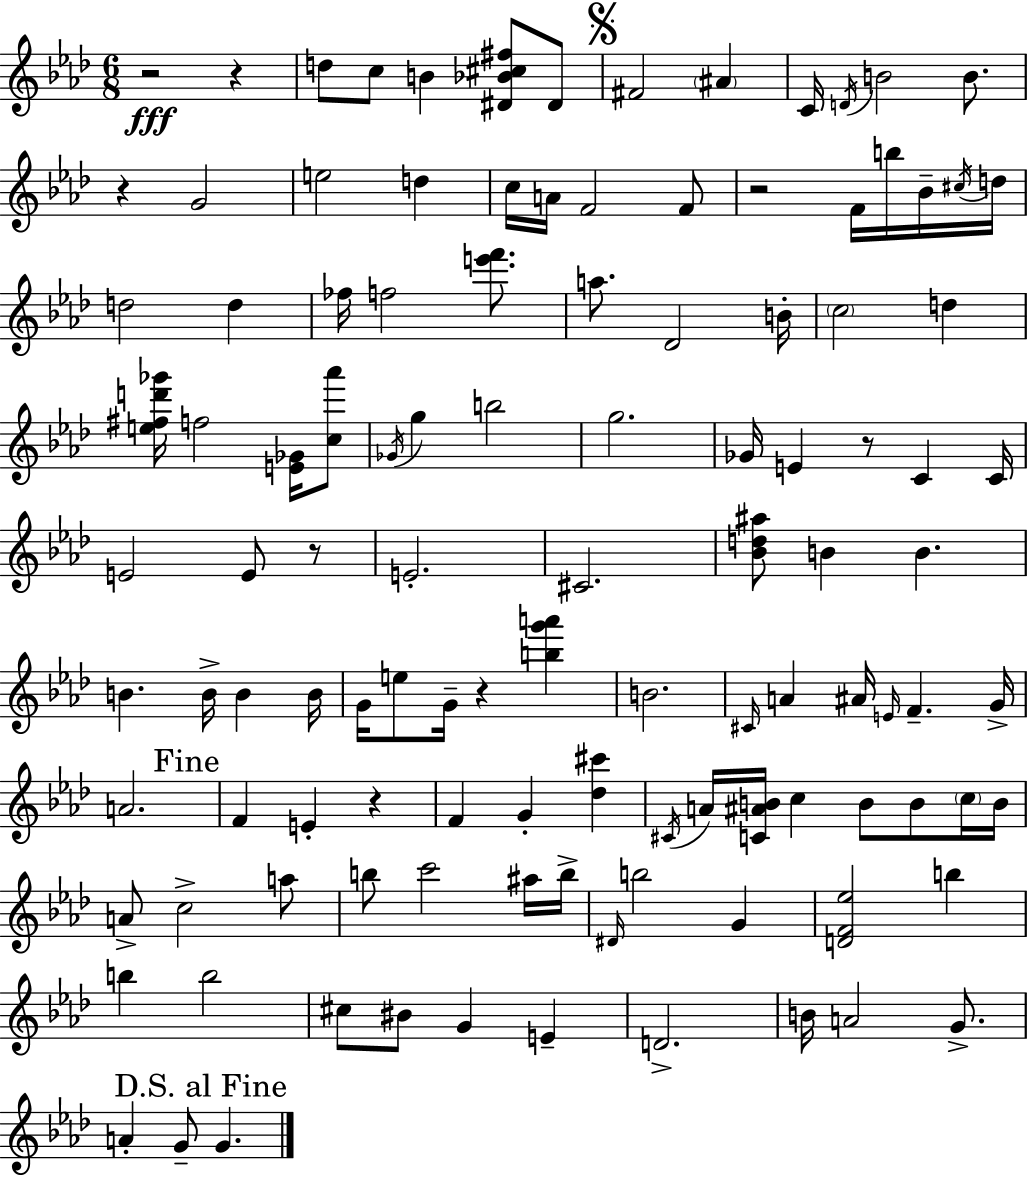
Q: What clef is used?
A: treble